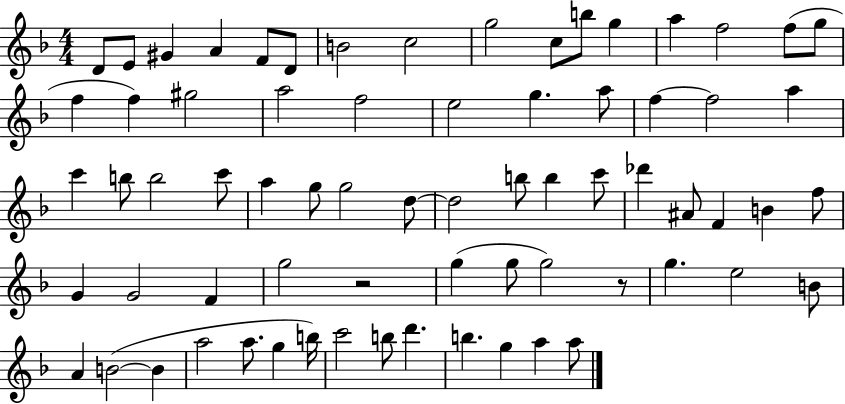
D4/e E4/e G#4/q A4/q F4/e D4/e B4/h C5/h G5/h C5/e B5/e G5/q A5/q F5/h F5/e G5/e F5/q F5/q G#5/h A5/h F5/h E5/h G5/q. A5/e F5/q F5/h A5/q C6/q B5/e B5/h C6/e A5/q G5/e G5/h D5/e D5/h B5/e B5/q C6/e Db6/q A#4/e F4/q B4/q F5/e G4/q G4/h F4/q G5/h R/h G5/q G5/e G5/h R/e G5/q. E5/h B4/e A4/q B4/h B4/q A5/h A5/e. G5/q B5/s C6/h B5/e D6/q. B5/q. G5/q A5/q A5/e